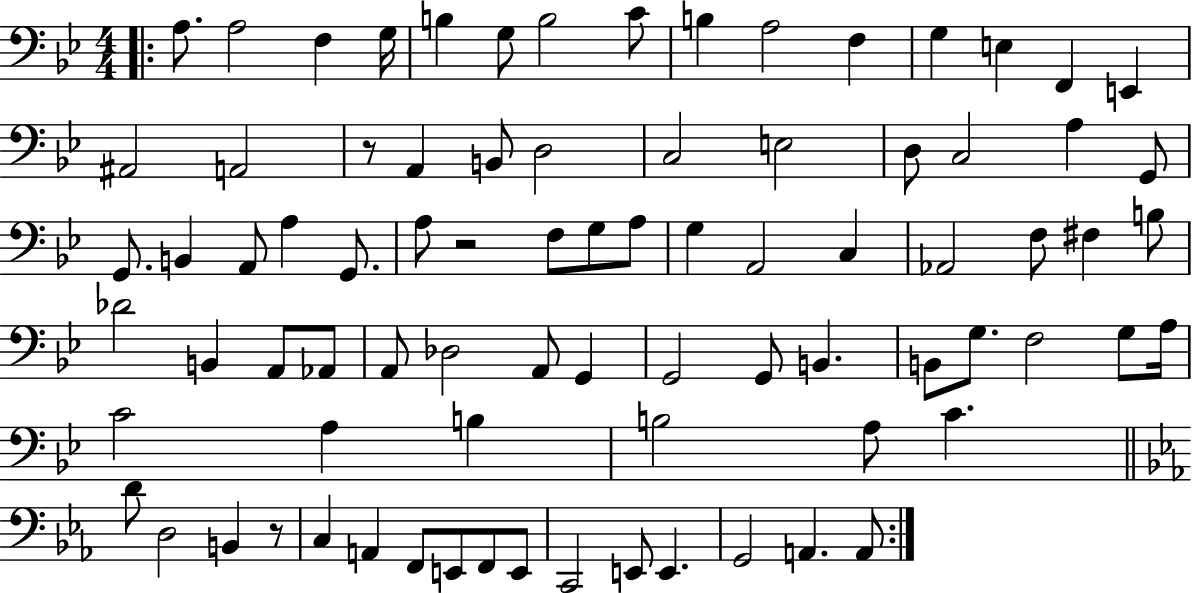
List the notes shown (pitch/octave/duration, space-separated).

A3/e. A3/h F3/q G3/s B3/q G3/e B3/h C4/e B3/q A3/h F3/q G3/q E3/q F2/q E2/q A#2/h A2/h R/e A2/q B2/e D3/h C3/h E3/h D3/e C3/h A3/q G2/e G2/e. B2/q A2/e A3/q G2/e. A3/e R/h F3/e G3/e A3/e G3/q A2/h C3/q Ab2/h F3/e F#3/q B3/e Db4/h B2/q A2/e Ab2/e A2/e Db3/h A2/e G2/q G2/h G2/e B2/q. B2/e G3/e. F3/h G3/e A3/s C4/h A3/q B3/q B3/h A3/e C4/q. D4/e D3/h B2/q R/e C3/q A2/q F2/e E2/e F2/e E2/e C2/h E2/e E2/q. G2/h A2/q. A2/e